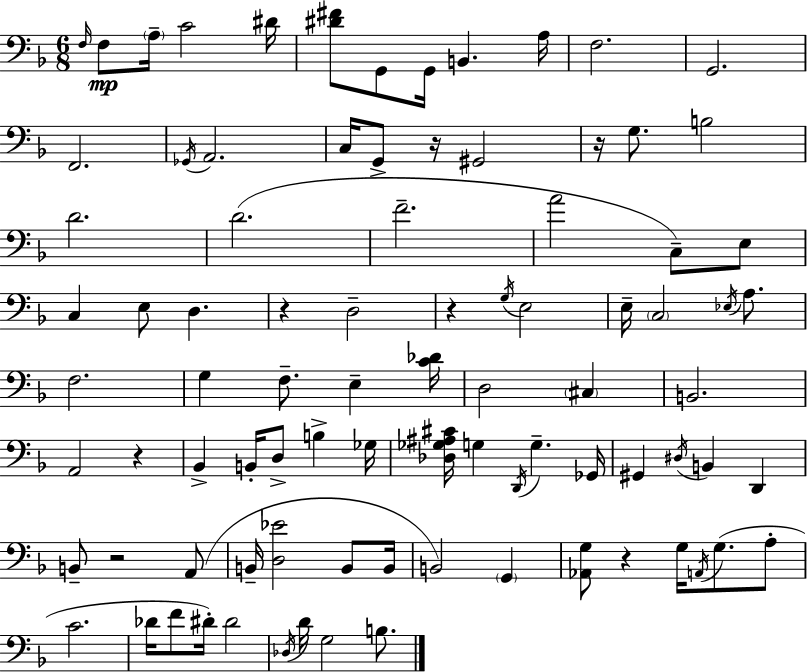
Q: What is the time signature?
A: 6/8